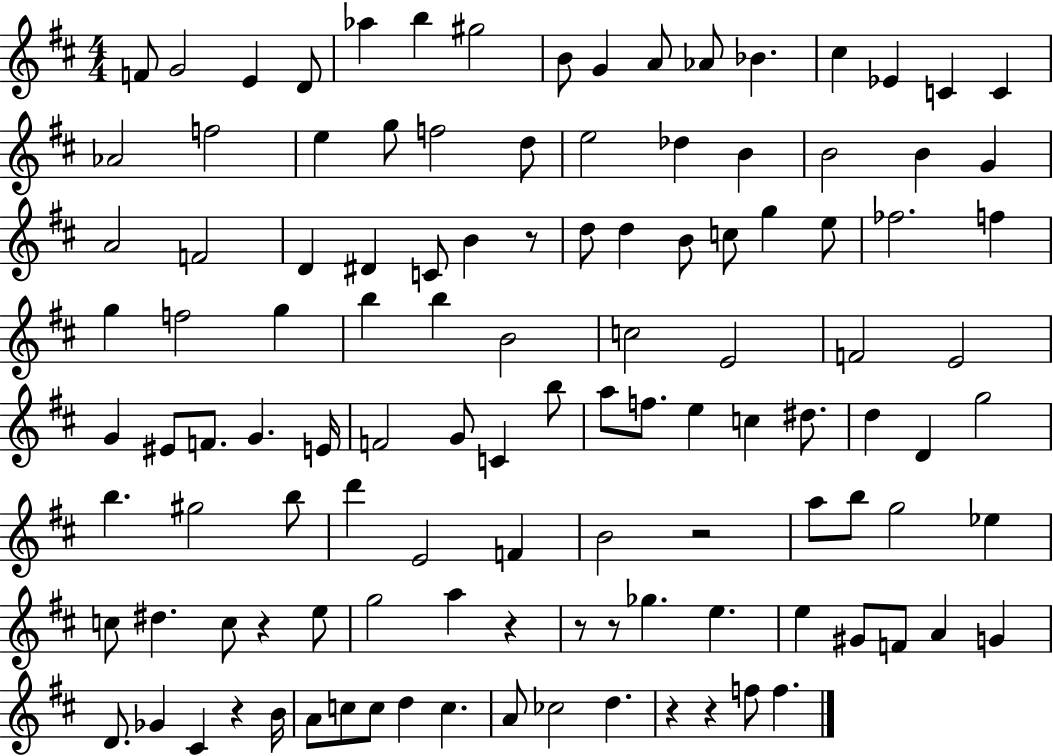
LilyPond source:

{
  \clef treble
  \numericTimeSignature
  \time 4/4
  \key d \major
  f'8 g'2 e'4 d'8 | aes''4 b''4 gis''2 | b'8 g'4 a'8 aes'8 bes'4. | cis''4 ees'4 c'4 c'4 | \break aes'2 f''2 | e''4 g''8 f''2 d''8 | e''2 des''4 b'4 | b'2 b'4 g'4 | \break a'2 f'2 | d'4 dis'4 c'8 b'4 r8 | d''8 d''4 b'8 c''8 g''4 e''8 | fes''2. f''4 | \break g''4 f''2 g''4 | b''4 b''4 b'2 | c''2 e'2 | f'2 e'2 | \break g'4 eis'8 f'8. g'4. e'16 | f'2 g'8 c'4 b''8 | a''8 f''8. e''4 c''4 dis''8. | d''4 d'4 g''2 | \break b''4. gis''2 b''8 | d'''4 e'2 f'4 | b'2 r2 | a''8 b''8 g''2 ees''4 | \break c''8 dis''4. c''8 r4 e''8 | g''2 a''4 r4 | r8 r8 ges''4. e''4. | e''4 gis'8 f'8 a'4 g'4 | \break d'8. ges'4 cis'4 r4 b'16 | a'8 c''8 c''8 d''4 c''4. | a'8 ces''2 d''4. | r4 r4 f''8 f''4. | \break \bar "|."
}